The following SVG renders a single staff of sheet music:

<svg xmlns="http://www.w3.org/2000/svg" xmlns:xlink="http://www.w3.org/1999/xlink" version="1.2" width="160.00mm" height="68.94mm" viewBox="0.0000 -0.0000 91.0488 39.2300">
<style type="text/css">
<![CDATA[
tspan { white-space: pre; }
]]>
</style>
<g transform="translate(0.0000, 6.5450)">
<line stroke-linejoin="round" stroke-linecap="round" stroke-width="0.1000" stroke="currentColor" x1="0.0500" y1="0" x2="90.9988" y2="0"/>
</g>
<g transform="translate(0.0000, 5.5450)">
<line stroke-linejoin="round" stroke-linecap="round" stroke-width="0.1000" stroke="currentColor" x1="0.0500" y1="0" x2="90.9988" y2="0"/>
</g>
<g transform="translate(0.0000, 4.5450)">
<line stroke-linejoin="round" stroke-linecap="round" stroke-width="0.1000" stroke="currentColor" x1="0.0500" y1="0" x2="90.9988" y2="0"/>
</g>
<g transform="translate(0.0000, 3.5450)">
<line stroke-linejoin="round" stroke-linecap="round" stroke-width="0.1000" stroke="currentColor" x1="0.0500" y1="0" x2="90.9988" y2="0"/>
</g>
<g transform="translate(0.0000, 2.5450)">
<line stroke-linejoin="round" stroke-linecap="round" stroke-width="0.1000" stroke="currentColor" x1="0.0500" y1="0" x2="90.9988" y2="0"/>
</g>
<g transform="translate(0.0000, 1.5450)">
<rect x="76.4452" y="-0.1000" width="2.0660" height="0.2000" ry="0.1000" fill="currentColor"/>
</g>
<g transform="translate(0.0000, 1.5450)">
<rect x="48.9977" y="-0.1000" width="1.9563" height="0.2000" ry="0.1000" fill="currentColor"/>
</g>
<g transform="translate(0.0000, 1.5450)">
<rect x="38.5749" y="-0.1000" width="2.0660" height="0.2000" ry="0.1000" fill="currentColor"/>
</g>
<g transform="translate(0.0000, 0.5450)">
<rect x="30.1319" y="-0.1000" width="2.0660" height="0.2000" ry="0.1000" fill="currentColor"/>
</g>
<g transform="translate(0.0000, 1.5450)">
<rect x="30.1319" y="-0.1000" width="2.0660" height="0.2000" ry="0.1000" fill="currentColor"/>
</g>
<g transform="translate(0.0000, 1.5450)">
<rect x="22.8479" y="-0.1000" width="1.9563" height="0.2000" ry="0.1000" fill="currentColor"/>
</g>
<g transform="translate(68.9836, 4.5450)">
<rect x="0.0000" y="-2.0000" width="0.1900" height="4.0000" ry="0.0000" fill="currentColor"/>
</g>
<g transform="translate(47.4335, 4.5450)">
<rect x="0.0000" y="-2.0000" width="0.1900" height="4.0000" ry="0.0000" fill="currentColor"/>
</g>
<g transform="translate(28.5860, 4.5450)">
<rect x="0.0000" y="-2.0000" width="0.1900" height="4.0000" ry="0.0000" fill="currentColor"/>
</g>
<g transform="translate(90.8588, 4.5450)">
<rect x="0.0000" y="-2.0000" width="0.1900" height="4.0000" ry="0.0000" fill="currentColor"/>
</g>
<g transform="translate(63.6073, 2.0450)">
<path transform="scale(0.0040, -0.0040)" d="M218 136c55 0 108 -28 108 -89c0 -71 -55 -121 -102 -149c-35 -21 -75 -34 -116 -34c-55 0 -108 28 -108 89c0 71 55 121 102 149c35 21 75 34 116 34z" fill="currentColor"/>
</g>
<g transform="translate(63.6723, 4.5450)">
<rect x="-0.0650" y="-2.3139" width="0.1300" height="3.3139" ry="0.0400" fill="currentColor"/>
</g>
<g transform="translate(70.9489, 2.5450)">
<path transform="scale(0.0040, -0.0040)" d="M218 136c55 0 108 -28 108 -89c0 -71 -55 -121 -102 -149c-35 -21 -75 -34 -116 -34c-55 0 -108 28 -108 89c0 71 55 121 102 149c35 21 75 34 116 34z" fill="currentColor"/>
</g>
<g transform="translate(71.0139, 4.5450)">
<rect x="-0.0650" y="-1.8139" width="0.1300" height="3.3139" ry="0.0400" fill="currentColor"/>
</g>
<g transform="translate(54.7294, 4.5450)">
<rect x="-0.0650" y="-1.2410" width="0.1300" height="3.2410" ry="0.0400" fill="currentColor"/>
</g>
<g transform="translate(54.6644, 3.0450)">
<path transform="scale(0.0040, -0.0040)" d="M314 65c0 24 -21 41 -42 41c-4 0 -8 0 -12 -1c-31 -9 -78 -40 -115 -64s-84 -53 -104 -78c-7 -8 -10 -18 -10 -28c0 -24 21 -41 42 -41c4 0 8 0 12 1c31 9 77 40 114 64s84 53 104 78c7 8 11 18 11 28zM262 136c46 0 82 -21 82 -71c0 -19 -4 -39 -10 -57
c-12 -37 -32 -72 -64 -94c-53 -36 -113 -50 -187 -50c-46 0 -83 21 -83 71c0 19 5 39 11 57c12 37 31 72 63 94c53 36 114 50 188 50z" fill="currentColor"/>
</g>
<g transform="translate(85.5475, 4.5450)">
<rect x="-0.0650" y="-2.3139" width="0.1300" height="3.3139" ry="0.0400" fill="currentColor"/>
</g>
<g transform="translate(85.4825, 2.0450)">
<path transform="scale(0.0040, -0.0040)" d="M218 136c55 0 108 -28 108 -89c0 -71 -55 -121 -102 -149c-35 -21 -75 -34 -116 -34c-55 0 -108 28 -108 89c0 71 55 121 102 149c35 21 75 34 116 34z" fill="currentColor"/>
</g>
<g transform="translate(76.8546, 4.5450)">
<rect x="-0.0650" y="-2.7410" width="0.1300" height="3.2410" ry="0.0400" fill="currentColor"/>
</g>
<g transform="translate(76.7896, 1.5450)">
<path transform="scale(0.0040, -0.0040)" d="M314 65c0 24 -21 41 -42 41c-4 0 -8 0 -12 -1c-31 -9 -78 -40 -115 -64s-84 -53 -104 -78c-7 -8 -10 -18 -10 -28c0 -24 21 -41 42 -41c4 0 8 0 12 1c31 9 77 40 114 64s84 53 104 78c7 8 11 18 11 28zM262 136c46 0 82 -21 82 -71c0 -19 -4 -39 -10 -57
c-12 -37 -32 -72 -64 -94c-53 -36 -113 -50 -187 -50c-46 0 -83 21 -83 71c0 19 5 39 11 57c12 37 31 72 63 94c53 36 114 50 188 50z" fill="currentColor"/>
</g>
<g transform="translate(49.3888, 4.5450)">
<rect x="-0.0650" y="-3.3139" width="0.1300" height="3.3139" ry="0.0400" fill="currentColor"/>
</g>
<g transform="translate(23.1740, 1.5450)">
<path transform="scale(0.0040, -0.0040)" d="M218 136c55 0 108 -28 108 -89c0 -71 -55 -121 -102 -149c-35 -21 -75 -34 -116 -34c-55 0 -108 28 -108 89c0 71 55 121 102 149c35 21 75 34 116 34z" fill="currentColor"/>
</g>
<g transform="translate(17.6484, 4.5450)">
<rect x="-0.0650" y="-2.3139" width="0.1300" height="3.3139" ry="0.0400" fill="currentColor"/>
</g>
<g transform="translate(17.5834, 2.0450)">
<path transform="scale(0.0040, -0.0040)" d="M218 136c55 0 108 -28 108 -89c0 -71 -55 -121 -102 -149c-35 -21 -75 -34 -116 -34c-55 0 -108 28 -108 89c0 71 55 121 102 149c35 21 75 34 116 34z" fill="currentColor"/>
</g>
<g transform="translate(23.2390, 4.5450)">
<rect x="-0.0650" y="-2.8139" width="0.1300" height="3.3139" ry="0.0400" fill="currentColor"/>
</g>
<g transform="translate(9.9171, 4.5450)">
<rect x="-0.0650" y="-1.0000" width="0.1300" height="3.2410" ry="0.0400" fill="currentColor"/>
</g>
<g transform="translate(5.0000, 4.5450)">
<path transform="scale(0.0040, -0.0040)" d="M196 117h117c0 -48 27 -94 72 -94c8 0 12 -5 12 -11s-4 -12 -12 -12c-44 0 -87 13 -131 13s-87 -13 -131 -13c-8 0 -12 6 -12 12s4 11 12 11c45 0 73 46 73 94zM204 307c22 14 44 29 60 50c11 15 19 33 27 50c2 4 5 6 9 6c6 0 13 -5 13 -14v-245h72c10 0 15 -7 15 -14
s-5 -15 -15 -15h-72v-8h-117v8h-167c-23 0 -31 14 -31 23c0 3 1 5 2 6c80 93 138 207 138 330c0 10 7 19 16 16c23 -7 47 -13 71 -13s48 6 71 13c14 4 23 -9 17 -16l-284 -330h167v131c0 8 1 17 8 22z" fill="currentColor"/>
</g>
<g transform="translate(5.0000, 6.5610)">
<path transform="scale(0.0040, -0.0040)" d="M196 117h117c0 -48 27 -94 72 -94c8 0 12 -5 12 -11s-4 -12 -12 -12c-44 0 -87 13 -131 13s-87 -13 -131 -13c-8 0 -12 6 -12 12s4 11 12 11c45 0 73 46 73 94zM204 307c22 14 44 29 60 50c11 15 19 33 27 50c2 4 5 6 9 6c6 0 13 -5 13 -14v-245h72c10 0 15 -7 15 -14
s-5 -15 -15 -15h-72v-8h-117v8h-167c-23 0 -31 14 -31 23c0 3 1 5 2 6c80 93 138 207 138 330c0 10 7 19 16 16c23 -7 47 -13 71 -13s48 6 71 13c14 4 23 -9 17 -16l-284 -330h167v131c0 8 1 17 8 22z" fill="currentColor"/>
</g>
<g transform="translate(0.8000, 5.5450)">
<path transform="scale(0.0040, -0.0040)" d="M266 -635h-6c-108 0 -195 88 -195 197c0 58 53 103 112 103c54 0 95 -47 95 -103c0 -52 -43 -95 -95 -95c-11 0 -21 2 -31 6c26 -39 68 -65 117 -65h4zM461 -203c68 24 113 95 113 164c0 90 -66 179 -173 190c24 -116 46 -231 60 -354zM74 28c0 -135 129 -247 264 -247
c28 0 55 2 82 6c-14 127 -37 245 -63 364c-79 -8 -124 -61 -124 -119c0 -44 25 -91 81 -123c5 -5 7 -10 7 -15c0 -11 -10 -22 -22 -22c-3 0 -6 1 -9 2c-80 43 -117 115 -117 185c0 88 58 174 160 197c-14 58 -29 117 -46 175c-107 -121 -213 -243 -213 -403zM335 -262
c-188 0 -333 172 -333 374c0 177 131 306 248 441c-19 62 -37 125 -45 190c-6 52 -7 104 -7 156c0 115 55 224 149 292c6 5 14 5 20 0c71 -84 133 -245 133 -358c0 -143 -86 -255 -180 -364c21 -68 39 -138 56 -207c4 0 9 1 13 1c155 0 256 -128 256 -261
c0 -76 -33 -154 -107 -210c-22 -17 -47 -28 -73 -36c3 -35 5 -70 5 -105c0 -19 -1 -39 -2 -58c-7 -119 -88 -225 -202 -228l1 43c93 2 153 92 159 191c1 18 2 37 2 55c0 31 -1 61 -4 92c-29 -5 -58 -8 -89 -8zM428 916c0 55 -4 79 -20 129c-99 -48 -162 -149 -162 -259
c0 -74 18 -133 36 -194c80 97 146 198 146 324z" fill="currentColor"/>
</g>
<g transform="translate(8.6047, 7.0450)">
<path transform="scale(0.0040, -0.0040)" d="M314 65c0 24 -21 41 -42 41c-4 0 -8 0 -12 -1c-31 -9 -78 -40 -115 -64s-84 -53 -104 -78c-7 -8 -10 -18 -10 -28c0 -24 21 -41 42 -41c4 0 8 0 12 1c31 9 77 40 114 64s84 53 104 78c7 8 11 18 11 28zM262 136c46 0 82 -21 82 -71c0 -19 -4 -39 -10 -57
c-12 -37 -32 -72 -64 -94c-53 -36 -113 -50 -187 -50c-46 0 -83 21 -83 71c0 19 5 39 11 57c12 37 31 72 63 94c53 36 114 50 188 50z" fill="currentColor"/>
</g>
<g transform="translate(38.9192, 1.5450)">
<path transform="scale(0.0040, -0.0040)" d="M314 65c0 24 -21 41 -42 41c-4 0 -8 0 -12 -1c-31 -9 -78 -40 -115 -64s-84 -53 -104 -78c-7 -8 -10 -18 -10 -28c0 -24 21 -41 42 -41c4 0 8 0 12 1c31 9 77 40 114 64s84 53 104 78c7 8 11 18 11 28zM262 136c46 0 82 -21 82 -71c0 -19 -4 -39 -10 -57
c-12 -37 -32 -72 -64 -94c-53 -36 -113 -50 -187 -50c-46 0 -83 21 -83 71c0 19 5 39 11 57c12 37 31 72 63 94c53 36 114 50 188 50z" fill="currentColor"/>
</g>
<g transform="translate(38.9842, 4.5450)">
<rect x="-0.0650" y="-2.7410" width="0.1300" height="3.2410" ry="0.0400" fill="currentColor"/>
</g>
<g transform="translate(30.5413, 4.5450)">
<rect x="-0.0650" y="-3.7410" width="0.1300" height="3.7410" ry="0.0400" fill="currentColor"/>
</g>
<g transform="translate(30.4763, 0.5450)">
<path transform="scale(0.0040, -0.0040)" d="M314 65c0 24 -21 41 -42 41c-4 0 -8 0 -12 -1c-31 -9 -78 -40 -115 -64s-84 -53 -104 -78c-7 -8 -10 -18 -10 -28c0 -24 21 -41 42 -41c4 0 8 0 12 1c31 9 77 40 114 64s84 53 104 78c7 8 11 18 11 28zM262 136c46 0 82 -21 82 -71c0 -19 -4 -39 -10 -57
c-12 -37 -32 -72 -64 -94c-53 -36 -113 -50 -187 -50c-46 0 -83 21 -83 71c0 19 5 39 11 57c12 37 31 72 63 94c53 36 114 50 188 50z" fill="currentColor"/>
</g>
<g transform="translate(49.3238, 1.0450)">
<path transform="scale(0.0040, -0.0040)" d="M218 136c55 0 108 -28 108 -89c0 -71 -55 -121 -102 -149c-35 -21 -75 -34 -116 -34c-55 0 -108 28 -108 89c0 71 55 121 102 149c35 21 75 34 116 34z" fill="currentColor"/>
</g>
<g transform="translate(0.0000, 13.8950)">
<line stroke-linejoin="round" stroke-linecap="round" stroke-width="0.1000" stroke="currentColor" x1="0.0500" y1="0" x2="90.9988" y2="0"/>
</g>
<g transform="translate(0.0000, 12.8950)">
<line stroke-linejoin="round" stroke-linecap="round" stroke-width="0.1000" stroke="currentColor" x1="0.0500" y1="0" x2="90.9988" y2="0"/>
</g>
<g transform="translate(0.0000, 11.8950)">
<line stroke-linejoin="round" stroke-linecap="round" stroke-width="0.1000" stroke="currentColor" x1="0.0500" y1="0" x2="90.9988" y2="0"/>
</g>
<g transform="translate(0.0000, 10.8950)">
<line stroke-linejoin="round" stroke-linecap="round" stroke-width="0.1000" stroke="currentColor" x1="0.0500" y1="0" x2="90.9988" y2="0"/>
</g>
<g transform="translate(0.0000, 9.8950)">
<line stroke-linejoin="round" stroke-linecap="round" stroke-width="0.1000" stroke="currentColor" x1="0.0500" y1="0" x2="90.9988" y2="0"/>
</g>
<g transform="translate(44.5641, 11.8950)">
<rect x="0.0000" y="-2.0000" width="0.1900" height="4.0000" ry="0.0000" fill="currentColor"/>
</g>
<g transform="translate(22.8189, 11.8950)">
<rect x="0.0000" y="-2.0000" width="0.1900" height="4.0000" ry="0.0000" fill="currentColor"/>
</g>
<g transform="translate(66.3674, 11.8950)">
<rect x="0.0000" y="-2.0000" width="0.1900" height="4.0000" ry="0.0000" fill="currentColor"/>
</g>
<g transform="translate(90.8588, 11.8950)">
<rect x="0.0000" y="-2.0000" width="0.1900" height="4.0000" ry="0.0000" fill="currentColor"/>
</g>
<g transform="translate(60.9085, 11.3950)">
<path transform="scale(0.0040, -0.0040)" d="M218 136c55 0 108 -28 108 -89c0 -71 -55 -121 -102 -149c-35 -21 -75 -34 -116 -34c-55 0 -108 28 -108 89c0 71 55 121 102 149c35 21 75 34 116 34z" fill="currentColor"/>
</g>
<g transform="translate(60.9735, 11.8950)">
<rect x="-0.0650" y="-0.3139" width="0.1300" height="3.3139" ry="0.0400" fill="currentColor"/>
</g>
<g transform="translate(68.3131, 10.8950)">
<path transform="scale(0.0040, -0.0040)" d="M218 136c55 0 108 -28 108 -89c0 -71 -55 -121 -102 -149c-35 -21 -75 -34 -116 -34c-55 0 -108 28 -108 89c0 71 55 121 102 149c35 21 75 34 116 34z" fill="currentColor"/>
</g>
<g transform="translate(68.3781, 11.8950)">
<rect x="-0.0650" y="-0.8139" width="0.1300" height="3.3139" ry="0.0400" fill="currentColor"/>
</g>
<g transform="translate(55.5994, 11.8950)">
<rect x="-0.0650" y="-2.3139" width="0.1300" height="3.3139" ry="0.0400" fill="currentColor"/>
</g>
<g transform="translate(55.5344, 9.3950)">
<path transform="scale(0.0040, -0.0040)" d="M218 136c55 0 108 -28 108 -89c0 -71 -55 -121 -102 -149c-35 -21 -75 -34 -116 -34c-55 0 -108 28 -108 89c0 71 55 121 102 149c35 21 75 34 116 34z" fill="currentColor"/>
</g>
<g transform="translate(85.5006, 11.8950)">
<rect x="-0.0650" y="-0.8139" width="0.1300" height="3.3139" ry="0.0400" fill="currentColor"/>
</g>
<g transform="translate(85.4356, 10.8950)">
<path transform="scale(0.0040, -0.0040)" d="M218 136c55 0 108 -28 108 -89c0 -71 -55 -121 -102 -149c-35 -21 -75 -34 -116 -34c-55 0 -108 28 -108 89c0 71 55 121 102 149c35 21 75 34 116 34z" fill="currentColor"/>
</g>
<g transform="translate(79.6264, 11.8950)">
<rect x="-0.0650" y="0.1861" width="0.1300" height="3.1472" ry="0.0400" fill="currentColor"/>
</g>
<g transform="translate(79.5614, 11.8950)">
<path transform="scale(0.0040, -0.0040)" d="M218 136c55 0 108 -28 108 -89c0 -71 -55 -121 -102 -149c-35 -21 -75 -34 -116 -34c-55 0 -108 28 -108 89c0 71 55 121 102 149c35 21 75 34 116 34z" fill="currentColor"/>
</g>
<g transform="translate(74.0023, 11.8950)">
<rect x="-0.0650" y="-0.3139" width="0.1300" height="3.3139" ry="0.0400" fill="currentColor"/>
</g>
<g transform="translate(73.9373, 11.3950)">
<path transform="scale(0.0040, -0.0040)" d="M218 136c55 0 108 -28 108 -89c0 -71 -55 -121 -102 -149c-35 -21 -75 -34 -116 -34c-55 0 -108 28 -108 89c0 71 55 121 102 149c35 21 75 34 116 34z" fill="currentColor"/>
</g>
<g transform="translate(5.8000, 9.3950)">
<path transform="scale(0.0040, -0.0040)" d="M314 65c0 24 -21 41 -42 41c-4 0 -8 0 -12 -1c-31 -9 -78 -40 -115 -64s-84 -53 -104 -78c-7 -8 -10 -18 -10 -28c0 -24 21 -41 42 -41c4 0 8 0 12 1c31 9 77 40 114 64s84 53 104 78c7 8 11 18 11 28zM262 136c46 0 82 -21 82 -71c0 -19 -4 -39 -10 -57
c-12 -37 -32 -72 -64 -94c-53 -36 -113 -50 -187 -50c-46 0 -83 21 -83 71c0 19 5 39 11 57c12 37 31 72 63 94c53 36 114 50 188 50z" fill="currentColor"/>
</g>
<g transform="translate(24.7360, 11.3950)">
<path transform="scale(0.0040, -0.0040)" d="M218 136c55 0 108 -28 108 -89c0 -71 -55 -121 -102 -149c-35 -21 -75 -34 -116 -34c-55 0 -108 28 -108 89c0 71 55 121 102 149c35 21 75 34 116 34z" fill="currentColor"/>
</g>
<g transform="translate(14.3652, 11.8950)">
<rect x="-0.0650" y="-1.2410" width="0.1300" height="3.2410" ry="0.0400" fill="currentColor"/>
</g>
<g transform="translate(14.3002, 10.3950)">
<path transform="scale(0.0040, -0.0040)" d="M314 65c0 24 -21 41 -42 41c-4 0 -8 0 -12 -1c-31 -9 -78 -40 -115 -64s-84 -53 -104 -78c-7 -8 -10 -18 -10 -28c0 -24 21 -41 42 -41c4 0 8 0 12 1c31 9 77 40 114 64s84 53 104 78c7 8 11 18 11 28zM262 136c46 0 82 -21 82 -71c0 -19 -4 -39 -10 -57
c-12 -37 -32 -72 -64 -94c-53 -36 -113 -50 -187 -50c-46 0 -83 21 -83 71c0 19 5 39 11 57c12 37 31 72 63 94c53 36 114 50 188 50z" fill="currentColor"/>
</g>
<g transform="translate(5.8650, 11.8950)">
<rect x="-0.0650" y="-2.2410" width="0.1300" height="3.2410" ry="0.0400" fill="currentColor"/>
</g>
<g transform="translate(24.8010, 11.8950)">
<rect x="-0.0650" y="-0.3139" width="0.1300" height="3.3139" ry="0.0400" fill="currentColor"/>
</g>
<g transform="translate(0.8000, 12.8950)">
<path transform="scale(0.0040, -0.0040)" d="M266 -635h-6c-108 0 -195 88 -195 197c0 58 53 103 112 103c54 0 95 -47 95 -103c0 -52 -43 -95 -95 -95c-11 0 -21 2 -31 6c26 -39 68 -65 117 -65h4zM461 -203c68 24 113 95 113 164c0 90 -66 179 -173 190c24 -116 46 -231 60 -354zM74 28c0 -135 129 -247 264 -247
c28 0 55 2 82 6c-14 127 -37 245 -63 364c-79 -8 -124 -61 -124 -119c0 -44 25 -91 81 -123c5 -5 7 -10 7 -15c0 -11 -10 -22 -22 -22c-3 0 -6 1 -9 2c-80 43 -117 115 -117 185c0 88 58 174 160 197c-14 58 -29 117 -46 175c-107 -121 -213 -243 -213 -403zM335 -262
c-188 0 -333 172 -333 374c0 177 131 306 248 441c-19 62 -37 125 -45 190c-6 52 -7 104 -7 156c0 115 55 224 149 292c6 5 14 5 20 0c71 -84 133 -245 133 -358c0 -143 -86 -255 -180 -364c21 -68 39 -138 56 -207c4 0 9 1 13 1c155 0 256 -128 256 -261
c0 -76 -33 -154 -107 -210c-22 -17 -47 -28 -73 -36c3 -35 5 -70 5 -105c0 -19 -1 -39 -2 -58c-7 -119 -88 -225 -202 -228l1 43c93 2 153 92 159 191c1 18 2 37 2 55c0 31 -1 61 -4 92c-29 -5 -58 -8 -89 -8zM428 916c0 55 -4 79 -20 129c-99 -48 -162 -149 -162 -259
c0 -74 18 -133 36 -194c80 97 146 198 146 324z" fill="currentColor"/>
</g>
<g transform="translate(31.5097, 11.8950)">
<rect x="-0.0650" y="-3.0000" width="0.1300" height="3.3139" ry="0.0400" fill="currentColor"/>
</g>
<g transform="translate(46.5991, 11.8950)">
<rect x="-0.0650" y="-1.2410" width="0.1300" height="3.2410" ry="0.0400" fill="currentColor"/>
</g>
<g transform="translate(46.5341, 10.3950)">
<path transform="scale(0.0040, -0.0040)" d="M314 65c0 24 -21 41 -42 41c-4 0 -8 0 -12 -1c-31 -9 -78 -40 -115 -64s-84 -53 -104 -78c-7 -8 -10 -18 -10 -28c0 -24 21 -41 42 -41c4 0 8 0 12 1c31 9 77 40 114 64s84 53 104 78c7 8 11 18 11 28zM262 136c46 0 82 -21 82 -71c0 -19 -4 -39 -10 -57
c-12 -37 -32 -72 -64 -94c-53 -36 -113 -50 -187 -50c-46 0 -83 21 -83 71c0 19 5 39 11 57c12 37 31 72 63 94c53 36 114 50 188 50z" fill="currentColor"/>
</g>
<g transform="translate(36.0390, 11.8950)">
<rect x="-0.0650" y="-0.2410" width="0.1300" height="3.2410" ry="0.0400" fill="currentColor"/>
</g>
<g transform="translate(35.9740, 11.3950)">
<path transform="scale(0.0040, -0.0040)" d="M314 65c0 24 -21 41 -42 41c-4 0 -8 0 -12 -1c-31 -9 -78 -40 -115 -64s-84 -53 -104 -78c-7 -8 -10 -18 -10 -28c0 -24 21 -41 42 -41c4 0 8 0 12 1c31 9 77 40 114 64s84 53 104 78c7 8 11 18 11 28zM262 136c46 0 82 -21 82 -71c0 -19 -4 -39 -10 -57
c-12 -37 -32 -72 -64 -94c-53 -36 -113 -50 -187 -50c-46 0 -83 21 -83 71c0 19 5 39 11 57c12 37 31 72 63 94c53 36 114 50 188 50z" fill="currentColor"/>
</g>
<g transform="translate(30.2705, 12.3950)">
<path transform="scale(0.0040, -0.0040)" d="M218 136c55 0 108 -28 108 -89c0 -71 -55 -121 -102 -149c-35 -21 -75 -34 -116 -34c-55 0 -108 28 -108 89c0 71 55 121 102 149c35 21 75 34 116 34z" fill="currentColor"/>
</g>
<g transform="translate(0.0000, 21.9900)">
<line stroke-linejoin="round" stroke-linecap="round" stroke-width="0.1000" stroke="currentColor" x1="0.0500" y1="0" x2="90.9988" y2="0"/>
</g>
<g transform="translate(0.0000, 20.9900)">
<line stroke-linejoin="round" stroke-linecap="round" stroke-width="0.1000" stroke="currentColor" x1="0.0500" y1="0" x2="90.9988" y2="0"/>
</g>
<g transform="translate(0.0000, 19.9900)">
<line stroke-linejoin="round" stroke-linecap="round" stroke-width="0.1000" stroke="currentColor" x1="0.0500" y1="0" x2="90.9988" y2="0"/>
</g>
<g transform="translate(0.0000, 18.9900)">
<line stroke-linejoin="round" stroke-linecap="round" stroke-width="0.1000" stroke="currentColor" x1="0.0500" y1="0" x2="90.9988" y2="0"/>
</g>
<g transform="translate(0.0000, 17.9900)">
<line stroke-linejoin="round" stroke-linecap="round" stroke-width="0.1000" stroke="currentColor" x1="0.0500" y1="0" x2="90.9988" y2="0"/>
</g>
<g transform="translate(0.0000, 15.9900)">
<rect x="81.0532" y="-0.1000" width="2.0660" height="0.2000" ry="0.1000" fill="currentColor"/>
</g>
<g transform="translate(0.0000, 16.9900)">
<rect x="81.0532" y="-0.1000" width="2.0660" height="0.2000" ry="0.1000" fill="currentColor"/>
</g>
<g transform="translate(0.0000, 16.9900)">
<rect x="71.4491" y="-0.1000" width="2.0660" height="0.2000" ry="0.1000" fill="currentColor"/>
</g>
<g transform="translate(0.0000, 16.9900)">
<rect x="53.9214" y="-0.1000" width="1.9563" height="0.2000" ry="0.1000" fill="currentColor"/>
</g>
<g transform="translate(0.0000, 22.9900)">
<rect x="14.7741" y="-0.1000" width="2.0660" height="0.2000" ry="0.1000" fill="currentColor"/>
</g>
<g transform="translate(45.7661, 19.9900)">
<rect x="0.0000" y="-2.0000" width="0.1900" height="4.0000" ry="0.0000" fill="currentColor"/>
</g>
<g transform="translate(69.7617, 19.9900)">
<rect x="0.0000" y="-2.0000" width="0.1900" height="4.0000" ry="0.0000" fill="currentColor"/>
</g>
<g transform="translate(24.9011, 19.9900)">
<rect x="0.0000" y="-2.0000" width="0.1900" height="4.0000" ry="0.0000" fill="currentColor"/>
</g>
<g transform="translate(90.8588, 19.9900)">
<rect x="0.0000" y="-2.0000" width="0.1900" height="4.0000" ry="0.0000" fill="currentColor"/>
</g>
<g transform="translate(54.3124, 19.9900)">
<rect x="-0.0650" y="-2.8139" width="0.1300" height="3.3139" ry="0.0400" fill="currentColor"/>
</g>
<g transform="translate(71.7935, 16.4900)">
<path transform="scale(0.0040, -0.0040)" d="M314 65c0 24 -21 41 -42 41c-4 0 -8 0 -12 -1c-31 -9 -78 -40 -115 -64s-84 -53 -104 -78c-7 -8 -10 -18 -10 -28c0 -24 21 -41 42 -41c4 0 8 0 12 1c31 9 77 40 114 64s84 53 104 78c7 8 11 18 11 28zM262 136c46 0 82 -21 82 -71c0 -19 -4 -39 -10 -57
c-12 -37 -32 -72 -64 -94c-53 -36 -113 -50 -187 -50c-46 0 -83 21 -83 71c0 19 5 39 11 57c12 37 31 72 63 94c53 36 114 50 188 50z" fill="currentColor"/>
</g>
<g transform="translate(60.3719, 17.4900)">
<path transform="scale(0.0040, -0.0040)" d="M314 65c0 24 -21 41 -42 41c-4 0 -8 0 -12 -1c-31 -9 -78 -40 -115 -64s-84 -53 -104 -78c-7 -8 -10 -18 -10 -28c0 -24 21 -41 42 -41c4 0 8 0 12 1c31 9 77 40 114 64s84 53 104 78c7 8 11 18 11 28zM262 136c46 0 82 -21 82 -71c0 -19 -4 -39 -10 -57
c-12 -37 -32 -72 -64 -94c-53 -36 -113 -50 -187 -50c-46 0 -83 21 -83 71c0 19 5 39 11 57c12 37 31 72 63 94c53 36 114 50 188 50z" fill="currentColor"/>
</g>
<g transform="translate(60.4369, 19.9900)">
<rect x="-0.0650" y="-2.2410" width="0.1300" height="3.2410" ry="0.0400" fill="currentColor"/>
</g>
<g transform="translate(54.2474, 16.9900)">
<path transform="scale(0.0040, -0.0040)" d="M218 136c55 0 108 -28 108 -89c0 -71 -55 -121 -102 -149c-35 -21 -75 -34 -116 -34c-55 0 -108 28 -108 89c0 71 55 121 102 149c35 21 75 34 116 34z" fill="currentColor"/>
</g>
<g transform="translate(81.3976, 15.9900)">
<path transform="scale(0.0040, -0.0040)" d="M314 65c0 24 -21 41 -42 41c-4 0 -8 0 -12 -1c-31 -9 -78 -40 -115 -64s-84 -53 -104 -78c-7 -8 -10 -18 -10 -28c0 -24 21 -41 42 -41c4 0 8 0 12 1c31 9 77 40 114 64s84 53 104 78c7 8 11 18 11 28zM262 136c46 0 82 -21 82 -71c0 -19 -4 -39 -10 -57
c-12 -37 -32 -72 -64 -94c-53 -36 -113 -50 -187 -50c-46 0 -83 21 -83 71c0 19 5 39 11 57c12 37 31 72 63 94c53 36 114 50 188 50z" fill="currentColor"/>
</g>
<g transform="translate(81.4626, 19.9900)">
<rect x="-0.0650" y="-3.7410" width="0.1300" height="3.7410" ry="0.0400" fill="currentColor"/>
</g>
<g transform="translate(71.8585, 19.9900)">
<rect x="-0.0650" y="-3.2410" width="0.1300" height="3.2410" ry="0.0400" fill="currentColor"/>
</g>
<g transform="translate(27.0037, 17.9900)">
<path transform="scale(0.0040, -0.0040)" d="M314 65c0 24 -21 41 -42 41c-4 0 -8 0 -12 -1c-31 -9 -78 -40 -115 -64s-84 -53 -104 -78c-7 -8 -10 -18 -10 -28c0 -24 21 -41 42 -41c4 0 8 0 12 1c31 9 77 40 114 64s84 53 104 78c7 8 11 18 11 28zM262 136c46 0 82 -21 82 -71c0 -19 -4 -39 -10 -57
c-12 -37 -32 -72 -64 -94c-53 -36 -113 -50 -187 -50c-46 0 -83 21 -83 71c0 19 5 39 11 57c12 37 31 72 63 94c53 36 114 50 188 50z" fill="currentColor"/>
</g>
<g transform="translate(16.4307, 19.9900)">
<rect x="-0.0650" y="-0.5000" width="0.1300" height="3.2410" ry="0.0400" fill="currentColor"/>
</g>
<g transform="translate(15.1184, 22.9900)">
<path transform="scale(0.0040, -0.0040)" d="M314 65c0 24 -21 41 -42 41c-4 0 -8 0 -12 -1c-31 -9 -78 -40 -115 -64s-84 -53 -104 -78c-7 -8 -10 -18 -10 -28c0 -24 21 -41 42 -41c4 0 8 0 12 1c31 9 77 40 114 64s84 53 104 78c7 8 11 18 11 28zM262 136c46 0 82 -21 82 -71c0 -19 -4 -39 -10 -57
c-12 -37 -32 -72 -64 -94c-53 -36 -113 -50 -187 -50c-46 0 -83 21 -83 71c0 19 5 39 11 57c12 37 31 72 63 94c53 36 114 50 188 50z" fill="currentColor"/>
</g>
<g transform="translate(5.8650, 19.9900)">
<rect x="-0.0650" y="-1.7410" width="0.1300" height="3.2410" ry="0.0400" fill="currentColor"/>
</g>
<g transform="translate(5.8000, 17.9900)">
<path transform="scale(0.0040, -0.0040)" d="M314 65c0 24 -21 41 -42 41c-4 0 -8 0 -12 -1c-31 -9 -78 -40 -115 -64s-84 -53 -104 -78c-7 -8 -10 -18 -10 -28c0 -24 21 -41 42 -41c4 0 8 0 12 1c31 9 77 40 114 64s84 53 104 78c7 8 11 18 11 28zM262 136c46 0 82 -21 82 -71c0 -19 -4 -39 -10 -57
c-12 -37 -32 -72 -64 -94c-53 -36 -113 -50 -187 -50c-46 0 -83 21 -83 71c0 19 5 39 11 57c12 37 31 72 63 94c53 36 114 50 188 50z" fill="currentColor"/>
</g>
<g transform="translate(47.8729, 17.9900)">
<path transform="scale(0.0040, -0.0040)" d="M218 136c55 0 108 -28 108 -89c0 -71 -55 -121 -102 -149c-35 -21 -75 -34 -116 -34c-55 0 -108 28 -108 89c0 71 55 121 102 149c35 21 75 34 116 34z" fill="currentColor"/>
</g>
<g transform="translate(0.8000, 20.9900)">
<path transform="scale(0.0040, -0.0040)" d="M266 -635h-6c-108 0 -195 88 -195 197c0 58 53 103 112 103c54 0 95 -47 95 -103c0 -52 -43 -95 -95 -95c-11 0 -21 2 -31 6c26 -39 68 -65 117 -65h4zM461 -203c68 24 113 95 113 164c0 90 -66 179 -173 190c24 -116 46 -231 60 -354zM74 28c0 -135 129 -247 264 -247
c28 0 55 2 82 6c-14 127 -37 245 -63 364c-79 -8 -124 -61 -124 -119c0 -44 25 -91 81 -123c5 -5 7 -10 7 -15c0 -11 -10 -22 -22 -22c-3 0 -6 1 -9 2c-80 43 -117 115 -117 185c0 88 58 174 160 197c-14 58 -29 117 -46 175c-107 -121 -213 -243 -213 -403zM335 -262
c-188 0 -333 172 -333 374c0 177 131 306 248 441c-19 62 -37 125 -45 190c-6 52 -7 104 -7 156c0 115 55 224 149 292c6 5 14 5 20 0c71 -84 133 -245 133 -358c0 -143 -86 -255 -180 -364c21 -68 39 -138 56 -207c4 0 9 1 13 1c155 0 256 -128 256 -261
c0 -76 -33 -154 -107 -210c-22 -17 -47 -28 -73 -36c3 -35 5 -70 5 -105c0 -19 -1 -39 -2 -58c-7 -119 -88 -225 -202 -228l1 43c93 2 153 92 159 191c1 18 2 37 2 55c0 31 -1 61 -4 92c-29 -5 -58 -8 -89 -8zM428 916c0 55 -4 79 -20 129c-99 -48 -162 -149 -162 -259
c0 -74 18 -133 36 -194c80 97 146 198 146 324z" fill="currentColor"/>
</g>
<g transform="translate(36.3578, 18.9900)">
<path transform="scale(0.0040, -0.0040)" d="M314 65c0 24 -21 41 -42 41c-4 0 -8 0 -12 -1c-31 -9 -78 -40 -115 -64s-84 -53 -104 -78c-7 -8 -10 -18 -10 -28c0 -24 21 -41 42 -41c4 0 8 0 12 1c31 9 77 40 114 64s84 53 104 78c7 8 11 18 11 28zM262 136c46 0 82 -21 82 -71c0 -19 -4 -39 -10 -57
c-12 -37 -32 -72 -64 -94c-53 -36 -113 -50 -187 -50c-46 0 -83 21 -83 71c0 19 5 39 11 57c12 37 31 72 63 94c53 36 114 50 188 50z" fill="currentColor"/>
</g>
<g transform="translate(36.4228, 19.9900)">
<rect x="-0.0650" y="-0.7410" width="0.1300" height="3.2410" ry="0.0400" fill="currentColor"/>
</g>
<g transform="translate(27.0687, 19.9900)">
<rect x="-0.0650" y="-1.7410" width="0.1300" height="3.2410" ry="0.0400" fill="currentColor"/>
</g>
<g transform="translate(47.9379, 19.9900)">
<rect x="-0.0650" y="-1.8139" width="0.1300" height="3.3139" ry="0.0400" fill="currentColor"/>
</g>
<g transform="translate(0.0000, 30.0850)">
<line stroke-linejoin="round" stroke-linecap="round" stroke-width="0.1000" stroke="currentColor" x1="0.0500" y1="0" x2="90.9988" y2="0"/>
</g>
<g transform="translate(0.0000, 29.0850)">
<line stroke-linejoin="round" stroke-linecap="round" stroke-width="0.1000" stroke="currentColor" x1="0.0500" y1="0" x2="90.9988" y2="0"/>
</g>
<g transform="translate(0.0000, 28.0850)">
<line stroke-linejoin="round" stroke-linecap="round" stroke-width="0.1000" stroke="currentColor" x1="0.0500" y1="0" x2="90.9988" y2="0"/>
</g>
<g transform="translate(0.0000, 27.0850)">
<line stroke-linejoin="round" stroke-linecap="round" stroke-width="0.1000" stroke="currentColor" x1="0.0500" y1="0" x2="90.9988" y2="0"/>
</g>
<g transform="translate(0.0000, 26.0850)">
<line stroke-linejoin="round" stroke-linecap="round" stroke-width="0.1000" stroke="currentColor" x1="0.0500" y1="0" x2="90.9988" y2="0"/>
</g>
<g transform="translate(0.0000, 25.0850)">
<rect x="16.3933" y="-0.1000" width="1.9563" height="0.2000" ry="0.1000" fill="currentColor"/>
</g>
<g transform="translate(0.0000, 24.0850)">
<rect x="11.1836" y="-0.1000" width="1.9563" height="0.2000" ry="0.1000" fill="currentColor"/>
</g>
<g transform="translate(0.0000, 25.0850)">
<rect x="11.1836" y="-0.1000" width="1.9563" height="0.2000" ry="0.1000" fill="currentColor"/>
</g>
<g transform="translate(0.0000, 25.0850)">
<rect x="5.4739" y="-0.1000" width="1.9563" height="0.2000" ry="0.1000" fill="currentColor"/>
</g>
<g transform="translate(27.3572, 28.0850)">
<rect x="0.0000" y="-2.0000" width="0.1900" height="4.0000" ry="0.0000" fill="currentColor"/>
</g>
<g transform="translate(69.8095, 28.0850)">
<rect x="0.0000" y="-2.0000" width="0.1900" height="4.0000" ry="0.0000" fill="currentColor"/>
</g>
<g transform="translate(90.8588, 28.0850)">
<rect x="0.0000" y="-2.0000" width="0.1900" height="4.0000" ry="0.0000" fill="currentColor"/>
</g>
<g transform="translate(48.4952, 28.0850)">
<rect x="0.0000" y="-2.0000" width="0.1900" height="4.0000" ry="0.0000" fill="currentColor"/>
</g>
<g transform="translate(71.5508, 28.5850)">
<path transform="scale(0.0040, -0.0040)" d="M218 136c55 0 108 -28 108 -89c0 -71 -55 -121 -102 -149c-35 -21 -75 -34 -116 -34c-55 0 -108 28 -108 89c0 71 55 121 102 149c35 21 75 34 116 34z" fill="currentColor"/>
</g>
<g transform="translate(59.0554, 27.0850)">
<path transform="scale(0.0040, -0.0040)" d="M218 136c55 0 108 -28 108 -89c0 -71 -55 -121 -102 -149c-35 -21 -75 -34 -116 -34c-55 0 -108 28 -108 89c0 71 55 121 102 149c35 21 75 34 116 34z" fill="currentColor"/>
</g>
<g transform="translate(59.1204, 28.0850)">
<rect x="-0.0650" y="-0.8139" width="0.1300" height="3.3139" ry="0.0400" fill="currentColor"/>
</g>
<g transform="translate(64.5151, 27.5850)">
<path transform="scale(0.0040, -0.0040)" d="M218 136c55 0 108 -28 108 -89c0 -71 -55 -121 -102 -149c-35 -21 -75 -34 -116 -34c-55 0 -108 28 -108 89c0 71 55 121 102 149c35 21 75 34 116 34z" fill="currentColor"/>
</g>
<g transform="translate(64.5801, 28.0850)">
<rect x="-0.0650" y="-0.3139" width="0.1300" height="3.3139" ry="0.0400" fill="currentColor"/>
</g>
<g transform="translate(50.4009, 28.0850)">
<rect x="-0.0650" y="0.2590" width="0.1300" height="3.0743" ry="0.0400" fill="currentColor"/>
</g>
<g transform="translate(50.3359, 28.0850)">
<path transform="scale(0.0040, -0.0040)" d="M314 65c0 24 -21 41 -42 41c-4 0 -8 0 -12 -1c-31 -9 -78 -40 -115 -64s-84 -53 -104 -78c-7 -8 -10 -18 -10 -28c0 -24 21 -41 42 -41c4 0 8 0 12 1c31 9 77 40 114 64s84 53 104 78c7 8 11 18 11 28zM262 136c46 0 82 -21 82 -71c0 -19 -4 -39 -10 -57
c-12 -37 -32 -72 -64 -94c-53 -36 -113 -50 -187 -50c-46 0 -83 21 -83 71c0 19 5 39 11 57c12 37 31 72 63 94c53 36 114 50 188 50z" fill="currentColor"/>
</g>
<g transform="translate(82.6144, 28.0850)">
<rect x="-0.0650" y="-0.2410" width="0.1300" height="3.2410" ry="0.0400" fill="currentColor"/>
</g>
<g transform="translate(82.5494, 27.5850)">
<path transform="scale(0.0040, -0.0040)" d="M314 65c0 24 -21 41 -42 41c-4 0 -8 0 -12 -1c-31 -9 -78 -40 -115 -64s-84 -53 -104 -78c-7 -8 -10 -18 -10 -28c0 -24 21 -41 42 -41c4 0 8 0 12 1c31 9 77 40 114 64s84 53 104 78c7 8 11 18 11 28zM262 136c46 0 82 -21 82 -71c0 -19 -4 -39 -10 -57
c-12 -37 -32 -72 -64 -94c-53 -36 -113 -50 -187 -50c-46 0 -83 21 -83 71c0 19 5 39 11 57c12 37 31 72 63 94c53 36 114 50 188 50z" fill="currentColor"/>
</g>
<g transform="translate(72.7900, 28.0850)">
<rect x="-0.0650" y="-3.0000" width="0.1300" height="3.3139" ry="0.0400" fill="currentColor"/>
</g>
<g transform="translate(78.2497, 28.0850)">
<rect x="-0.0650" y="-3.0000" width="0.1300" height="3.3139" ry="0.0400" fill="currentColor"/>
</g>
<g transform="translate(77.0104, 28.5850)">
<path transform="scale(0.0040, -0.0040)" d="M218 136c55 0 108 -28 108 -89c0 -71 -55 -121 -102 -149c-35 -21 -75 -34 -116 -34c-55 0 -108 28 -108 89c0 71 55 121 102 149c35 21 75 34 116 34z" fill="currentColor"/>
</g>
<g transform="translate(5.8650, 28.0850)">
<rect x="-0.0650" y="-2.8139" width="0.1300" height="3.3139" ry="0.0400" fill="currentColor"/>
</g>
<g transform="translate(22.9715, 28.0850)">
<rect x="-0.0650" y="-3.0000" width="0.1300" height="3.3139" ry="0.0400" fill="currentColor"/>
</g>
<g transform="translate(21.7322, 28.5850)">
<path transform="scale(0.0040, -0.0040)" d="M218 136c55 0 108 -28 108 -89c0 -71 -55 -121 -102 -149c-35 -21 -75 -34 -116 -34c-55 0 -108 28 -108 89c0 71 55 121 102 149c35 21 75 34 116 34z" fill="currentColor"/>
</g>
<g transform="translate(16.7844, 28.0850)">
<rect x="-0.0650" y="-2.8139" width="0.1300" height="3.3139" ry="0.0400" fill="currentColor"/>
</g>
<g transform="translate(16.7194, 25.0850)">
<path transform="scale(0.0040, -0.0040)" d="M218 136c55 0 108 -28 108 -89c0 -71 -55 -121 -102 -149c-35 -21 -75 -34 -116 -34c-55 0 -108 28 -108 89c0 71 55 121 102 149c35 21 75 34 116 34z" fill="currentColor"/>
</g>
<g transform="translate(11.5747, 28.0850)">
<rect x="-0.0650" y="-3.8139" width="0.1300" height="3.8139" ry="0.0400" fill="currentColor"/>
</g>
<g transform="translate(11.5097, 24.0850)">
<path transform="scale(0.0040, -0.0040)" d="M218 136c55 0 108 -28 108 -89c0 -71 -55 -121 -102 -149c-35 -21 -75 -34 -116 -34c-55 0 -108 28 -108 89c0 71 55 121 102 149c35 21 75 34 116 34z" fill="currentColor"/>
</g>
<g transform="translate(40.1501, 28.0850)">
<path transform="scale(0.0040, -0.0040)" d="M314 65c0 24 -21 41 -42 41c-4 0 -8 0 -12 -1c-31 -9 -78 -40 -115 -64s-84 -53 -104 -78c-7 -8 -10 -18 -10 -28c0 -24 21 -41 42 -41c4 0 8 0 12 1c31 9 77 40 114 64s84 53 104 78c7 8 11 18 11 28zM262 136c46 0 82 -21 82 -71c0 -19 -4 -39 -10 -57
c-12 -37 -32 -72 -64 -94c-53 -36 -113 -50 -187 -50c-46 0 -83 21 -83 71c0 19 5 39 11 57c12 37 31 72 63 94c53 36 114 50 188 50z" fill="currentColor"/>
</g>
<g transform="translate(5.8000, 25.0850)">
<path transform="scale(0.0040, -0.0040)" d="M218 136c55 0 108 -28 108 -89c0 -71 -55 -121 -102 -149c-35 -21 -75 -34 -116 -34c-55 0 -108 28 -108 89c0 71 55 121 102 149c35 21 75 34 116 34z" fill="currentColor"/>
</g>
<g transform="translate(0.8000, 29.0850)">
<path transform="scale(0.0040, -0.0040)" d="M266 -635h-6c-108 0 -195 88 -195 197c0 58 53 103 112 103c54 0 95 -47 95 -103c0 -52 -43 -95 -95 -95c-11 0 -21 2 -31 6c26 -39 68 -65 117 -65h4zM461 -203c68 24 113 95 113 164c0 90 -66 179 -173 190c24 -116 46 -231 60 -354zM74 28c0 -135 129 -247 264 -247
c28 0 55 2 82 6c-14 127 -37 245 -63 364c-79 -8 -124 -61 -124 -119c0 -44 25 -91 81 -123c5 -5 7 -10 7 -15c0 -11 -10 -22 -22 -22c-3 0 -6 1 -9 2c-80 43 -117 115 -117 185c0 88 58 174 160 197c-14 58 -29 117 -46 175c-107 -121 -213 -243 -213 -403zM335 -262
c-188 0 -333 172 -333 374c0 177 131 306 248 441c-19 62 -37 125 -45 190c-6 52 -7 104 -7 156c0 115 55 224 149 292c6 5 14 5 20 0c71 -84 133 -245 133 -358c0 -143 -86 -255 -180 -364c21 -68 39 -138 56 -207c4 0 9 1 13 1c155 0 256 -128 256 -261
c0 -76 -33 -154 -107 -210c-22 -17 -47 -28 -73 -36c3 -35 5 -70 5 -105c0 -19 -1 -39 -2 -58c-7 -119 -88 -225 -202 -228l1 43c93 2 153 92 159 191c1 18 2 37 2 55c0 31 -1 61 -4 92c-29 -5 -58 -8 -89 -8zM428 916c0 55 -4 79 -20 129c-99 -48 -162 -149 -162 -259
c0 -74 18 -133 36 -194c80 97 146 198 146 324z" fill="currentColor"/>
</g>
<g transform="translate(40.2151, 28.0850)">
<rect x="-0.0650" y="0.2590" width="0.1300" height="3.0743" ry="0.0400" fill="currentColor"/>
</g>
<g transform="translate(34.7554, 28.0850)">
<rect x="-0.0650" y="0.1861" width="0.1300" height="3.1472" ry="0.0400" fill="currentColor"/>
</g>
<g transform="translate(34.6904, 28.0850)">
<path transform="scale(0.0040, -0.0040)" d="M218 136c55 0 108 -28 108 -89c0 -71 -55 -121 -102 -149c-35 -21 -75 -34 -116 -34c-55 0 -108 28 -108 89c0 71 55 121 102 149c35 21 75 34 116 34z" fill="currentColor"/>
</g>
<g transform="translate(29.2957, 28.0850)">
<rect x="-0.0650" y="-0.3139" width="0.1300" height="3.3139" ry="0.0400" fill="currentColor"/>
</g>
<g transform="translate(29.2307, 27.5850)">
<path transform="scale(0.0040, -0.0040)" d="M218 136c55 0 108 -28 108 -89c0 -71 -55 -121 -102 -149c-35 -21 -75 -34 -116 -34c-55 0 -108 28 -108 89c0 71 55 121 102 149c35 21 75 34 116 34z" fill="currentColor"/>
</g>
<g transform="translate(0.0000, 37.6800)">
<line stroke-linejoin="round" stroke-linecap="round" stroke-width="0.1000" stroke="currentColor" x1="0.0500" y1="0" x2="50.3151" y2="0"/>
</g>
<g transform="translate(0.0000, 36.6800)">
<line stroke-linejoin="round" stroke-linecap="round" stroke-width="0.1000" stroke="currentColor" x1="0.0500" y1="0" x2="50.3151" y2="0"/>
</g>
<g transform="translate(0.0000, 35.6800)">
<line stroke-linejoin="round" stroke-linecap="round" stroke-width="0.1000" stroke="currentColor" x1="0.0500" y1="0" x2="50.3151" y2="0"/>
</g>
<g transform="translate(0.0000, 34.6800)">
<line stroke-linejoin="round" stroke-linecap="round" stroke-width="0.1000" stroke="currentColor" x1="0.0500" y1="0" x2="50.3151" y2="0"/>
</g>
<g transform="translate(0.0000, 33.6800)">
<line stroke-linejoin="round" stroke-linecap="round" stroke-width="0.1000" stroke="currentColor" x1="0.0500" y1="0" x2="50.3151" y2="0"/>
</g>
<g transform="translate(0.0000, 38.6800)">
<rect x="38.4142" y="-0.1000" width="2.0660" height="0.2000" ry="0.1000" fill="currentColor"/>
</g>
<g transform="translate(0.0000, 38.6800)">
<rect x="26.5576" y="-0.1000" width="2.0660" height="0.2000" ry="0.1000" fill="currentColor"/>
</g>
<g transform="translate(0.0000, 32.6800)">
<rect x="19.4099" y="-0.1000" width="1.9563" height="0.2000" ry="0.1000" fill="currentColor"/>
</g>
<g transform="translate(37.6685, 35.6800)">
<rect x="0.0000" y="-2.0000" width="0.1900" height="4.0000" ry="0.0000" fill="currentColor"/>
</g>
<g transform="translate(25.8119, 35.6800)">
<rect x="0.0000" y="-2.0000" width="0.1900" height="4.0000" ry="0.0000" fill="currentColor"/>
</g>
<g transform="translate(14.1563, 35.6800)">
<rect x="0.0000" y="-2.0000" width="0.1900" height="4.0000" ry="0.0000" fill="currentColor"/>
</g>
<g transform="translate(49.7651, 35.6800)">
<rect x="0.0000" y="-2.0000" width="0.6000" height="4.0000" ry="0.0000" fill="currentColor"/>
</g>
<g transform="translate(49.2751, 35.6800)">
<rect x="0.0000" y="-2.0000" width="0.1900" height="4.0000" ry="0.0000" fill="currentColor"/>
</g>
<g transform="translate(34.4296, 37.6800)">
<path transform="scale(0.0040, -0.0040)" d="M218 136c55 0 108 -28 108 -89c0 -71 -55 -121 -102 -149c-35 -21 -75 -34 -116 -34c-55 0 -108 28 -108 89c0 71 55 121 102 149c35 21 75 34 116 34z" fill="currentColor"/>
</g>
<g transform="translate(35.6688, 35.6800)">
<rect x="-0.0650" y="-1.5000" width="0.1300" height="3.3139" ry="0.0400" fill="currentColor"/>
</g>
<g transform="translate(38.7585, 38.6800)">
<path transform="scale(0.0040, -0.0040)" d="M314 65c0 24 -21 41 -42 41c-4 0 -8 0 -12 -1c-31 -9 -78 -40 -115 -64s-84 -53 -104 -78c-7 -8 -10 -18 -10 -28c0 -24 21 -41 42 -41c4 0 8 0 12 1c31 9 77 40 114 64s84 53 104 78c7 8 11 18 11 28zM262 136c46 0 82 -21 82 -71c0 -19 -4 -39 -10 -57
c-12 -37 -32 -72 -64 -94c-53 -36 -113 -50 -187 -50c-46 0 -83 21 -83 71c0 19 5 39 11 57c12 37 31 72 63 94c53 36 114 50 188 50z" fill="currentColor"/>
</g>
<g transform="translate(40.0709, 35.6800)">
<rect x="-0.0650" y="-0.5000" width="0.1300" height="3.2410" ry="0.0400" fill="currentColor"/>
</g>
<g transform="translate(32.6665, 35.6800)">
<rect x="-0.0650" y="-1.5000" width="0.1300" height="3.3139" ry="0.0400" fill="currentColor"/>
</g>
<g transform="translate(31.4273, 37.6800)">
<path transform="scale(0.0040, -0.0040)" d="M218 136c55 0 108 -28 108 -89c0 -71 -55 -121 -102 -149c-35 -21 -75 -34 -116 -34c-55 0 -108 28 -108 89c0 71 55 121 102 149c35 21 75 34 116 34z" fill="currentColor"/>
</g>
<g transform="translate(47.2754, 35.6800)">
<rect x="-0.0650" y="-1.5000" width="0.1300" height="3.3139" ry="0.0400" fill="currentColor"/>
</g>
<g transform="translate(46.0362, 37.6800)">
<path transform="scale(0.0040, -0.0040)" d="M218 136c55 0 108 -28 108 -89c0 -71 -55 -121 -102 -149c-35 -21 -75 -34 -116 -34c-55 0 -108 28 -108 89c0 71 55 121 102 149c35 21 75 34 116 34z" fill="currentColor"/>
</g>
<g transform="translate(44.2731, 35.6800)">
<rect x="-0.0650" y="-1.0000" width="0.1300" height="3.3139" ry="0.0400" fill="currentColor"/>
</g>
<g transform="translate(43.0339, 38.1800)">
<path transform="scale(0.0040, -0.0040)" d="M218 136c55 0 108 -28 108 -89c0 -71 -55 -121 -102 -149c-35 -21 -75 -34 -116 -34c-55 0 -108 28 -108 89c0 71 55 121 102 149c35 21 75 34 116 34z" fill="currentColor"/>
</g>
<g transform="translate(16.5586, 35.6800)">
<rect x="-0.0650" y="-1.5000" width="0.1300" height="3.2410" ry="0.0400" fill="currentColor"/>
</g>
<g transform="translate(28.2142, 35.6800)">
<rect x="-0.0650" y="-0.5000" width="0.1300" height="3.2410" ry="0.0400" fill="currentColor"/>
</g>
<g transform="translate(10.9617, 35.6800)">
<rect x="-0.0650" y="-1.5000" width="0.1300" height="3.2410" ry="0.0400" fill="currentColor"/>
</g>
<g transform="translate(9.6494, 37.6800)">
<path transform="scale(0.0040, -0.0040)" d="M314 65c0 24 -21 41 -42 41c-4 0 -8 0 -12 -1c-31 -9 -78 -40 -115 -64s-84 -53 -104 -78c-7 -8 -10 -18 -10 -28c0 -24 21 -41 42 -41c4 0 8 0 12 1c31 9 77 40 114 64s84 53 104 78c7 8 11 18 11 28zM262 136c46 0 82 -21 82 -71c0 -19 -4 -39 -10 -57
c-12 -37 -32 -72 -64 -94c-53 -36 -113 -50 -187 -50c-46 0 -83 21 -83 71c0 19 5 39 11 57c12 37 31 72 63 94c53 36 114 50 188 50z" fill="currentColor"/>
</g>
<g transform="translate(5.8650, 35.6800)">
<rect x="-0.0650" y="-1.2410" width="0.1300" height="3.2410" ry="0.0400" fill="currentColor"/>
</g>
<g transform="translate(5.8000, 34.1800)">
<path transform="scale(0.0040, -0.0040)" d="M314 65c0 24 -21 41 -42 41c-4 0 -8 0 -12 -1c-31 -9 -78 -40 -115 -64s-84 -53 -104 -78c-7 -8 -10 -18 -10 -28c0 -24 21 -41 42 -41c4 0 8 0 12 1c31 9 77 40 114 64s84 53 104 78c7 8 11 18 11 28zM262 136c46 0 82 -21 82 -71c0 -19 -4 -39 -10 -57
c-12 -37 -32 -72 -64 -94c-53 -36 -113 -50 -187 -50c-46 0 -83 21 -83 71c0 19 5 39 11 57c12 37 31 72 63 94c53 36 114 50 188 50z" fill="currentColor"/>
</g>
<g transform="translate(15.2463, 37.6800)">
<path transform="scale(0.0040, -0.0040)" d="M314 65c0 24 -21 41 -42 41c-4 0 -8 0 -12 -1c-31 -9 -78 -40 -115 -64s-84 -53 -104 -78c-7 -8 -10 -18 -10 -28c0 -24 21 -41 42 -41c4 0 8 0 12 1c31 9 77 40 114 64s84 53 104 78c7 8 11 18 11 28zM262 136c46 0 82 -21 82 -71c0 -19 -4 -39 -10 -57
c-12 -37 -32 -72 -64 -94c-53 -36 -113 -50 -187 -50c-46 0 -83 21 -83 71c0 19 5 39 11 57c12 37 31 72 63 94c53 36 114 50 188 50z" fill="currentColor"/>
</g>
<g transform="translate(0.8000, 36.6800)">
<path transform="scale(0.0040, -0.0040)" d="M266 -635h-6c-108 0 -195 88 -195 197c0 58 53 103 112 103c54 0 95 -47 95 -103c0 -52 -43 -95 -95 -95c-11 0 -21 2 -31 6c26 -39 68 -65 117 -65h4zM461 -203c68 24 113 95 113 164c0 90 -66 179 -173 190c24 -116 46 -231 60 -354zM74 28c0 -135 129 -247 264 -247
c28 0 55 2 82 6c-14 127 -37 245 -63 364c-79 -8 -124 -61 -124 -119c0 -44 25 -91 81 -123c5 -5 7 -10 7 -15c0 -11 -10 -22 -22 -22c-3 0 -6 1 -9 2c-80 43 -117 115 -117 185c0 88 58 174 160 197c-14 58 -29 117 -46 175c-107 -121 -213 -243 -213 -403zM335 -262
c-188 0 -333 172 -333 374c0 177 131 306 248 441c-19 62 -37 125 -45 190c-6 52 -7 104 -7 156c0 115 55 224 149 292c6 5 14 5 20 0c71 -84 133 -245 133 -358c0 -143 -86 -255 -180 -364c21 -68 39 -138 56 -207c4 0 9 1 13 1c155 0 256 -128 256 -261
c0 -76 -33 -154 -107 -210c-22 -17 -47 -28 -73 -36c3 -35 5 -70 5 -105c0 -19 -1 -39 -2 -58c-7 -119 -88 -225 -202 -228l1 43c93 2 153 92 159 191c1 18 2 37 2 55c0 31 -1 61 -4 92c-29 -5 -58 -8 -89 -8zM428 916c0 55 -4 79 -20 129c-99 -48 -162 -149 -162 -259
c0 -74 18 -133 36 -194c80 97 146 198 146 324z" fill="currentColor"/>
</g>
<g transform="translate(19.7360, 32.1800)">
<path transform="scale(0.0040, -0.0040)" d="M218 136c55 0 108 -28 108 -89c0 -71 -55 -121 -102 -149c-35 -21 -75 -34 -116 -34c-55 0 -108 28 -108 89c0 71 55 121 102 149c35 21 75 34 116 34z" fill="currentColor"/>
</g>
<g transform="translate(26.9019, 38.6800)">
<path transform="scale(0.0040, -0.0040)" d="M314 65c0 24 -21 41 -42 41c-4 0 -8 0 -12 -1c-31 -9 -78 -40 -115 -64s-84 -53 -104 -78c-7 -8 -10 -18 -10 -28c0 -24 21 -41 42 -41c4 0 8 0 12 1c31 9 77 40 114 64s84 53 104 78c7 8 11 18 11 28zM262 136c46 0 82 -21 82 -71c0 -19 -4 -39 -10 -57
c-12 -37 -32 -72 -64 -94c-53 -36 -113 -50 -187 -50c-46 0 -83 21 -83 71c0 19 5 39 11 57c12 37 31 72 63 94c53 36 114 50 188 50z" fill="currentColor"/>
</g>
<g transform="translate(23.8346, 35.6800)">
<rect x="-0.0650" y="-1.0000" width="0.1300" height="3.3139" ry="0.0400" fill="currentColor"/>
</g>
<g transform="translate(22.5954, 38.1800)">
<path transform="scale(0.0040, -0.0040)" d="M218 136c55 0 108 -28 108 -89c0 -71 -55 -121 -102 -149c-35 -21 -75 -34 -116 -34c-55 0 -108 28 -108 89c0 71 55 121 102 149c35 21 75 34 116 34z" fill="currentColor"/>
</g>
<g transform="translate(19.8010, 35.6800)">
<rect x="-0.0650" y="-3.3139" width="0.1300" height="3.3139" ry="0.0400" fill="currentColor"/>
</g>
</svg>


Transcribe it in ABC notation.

X:1
T:
M:4/4
L:1/8
K:C
D4 g2 a2 | c'4 a4 | b2 e4 g2 | f2 a4 g2 |
g4 e4 | c2 A2 c4 | e4 g2 c2 | d2 c2 B2 d2 |
f4 C4 | f4 d4 | f2 a2 g4 | b4 c'4 |
a2 c'2 a2 A2 | c2 B2 B4 | B4 d2 c2 | A2 A2 c4 |
e4 E4 | E4 b2 D2 | C4 E2 E2 | C4 D2 E2 |]